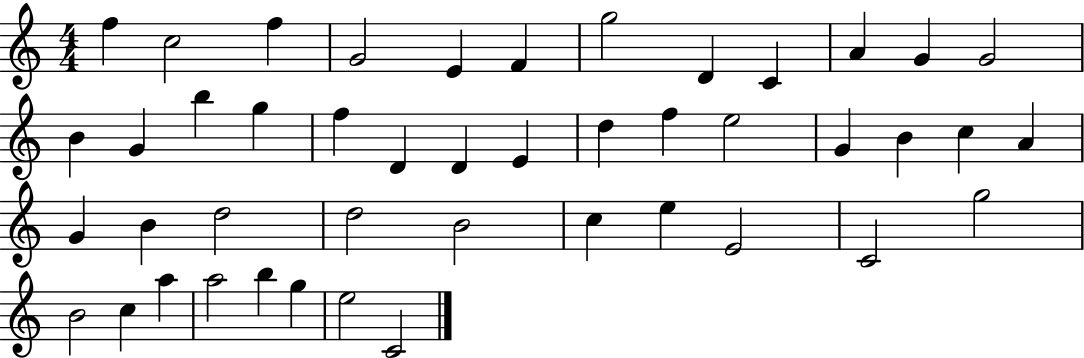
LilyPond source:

{
  \clef treble
  \numericTimeSignature
  \time 4/4
  \key c \major
  f''4 c''2 f''4 | g'2 e'4 f'4 | g''2 d'4 c'4 | a'4 g'4 g'2 | \break b'4 g'4 b''4 g''4 | f''4 d'4 d'4 e'4 | d''4 f''4 e''2 | g'4 b'4 c''4 a'4 | \break g'4 b'4 d''2 | d''2 b'2 | c''4 e''4 e'2 | c'2 g''2 | \break b'2 c''4 a''4 | a''2 b''4 g''4 | e''2 c'2 | \bar "|."
}